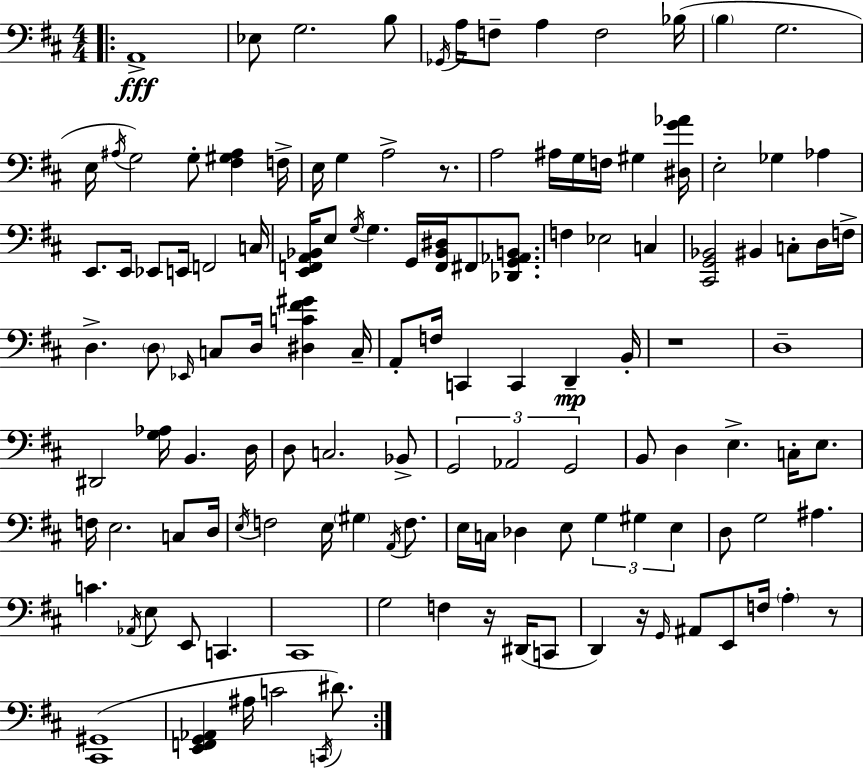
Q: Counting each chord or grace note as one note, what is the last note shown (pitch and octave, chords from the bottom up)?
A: D#4